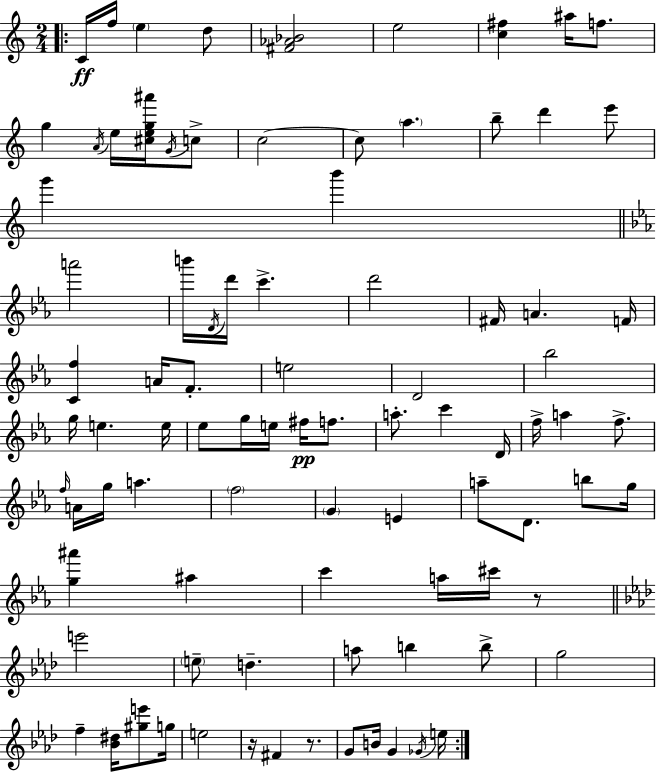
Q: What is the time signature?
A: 2/4